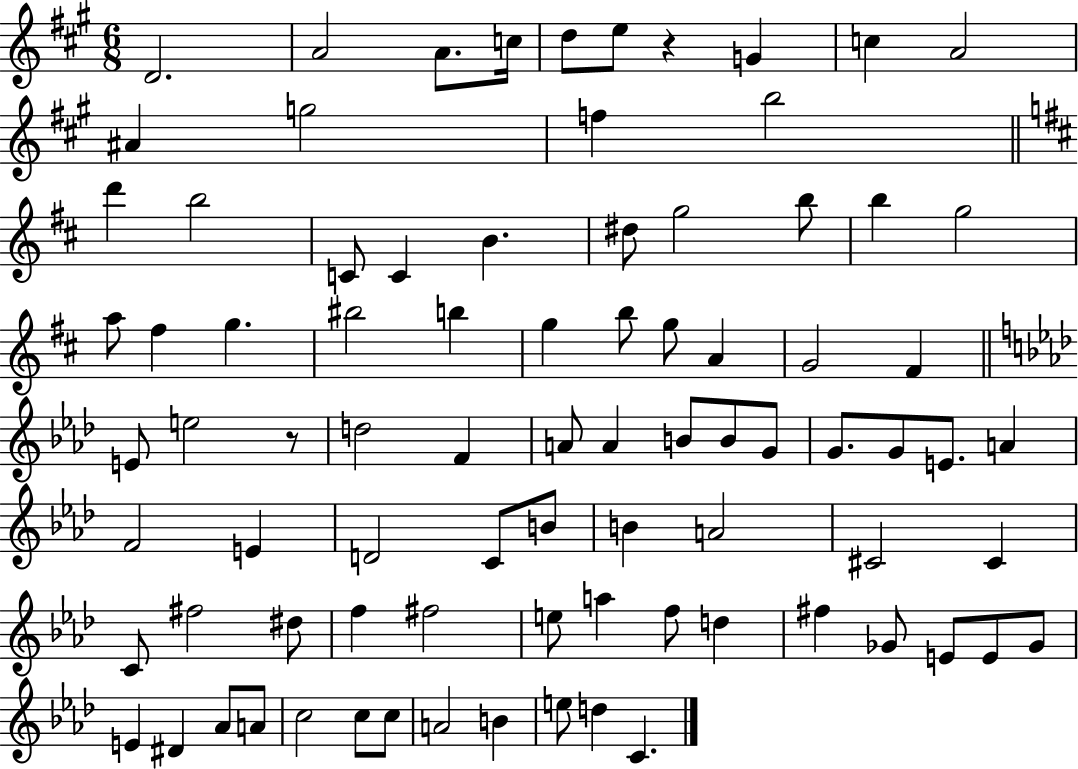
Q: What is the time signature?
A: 6/8